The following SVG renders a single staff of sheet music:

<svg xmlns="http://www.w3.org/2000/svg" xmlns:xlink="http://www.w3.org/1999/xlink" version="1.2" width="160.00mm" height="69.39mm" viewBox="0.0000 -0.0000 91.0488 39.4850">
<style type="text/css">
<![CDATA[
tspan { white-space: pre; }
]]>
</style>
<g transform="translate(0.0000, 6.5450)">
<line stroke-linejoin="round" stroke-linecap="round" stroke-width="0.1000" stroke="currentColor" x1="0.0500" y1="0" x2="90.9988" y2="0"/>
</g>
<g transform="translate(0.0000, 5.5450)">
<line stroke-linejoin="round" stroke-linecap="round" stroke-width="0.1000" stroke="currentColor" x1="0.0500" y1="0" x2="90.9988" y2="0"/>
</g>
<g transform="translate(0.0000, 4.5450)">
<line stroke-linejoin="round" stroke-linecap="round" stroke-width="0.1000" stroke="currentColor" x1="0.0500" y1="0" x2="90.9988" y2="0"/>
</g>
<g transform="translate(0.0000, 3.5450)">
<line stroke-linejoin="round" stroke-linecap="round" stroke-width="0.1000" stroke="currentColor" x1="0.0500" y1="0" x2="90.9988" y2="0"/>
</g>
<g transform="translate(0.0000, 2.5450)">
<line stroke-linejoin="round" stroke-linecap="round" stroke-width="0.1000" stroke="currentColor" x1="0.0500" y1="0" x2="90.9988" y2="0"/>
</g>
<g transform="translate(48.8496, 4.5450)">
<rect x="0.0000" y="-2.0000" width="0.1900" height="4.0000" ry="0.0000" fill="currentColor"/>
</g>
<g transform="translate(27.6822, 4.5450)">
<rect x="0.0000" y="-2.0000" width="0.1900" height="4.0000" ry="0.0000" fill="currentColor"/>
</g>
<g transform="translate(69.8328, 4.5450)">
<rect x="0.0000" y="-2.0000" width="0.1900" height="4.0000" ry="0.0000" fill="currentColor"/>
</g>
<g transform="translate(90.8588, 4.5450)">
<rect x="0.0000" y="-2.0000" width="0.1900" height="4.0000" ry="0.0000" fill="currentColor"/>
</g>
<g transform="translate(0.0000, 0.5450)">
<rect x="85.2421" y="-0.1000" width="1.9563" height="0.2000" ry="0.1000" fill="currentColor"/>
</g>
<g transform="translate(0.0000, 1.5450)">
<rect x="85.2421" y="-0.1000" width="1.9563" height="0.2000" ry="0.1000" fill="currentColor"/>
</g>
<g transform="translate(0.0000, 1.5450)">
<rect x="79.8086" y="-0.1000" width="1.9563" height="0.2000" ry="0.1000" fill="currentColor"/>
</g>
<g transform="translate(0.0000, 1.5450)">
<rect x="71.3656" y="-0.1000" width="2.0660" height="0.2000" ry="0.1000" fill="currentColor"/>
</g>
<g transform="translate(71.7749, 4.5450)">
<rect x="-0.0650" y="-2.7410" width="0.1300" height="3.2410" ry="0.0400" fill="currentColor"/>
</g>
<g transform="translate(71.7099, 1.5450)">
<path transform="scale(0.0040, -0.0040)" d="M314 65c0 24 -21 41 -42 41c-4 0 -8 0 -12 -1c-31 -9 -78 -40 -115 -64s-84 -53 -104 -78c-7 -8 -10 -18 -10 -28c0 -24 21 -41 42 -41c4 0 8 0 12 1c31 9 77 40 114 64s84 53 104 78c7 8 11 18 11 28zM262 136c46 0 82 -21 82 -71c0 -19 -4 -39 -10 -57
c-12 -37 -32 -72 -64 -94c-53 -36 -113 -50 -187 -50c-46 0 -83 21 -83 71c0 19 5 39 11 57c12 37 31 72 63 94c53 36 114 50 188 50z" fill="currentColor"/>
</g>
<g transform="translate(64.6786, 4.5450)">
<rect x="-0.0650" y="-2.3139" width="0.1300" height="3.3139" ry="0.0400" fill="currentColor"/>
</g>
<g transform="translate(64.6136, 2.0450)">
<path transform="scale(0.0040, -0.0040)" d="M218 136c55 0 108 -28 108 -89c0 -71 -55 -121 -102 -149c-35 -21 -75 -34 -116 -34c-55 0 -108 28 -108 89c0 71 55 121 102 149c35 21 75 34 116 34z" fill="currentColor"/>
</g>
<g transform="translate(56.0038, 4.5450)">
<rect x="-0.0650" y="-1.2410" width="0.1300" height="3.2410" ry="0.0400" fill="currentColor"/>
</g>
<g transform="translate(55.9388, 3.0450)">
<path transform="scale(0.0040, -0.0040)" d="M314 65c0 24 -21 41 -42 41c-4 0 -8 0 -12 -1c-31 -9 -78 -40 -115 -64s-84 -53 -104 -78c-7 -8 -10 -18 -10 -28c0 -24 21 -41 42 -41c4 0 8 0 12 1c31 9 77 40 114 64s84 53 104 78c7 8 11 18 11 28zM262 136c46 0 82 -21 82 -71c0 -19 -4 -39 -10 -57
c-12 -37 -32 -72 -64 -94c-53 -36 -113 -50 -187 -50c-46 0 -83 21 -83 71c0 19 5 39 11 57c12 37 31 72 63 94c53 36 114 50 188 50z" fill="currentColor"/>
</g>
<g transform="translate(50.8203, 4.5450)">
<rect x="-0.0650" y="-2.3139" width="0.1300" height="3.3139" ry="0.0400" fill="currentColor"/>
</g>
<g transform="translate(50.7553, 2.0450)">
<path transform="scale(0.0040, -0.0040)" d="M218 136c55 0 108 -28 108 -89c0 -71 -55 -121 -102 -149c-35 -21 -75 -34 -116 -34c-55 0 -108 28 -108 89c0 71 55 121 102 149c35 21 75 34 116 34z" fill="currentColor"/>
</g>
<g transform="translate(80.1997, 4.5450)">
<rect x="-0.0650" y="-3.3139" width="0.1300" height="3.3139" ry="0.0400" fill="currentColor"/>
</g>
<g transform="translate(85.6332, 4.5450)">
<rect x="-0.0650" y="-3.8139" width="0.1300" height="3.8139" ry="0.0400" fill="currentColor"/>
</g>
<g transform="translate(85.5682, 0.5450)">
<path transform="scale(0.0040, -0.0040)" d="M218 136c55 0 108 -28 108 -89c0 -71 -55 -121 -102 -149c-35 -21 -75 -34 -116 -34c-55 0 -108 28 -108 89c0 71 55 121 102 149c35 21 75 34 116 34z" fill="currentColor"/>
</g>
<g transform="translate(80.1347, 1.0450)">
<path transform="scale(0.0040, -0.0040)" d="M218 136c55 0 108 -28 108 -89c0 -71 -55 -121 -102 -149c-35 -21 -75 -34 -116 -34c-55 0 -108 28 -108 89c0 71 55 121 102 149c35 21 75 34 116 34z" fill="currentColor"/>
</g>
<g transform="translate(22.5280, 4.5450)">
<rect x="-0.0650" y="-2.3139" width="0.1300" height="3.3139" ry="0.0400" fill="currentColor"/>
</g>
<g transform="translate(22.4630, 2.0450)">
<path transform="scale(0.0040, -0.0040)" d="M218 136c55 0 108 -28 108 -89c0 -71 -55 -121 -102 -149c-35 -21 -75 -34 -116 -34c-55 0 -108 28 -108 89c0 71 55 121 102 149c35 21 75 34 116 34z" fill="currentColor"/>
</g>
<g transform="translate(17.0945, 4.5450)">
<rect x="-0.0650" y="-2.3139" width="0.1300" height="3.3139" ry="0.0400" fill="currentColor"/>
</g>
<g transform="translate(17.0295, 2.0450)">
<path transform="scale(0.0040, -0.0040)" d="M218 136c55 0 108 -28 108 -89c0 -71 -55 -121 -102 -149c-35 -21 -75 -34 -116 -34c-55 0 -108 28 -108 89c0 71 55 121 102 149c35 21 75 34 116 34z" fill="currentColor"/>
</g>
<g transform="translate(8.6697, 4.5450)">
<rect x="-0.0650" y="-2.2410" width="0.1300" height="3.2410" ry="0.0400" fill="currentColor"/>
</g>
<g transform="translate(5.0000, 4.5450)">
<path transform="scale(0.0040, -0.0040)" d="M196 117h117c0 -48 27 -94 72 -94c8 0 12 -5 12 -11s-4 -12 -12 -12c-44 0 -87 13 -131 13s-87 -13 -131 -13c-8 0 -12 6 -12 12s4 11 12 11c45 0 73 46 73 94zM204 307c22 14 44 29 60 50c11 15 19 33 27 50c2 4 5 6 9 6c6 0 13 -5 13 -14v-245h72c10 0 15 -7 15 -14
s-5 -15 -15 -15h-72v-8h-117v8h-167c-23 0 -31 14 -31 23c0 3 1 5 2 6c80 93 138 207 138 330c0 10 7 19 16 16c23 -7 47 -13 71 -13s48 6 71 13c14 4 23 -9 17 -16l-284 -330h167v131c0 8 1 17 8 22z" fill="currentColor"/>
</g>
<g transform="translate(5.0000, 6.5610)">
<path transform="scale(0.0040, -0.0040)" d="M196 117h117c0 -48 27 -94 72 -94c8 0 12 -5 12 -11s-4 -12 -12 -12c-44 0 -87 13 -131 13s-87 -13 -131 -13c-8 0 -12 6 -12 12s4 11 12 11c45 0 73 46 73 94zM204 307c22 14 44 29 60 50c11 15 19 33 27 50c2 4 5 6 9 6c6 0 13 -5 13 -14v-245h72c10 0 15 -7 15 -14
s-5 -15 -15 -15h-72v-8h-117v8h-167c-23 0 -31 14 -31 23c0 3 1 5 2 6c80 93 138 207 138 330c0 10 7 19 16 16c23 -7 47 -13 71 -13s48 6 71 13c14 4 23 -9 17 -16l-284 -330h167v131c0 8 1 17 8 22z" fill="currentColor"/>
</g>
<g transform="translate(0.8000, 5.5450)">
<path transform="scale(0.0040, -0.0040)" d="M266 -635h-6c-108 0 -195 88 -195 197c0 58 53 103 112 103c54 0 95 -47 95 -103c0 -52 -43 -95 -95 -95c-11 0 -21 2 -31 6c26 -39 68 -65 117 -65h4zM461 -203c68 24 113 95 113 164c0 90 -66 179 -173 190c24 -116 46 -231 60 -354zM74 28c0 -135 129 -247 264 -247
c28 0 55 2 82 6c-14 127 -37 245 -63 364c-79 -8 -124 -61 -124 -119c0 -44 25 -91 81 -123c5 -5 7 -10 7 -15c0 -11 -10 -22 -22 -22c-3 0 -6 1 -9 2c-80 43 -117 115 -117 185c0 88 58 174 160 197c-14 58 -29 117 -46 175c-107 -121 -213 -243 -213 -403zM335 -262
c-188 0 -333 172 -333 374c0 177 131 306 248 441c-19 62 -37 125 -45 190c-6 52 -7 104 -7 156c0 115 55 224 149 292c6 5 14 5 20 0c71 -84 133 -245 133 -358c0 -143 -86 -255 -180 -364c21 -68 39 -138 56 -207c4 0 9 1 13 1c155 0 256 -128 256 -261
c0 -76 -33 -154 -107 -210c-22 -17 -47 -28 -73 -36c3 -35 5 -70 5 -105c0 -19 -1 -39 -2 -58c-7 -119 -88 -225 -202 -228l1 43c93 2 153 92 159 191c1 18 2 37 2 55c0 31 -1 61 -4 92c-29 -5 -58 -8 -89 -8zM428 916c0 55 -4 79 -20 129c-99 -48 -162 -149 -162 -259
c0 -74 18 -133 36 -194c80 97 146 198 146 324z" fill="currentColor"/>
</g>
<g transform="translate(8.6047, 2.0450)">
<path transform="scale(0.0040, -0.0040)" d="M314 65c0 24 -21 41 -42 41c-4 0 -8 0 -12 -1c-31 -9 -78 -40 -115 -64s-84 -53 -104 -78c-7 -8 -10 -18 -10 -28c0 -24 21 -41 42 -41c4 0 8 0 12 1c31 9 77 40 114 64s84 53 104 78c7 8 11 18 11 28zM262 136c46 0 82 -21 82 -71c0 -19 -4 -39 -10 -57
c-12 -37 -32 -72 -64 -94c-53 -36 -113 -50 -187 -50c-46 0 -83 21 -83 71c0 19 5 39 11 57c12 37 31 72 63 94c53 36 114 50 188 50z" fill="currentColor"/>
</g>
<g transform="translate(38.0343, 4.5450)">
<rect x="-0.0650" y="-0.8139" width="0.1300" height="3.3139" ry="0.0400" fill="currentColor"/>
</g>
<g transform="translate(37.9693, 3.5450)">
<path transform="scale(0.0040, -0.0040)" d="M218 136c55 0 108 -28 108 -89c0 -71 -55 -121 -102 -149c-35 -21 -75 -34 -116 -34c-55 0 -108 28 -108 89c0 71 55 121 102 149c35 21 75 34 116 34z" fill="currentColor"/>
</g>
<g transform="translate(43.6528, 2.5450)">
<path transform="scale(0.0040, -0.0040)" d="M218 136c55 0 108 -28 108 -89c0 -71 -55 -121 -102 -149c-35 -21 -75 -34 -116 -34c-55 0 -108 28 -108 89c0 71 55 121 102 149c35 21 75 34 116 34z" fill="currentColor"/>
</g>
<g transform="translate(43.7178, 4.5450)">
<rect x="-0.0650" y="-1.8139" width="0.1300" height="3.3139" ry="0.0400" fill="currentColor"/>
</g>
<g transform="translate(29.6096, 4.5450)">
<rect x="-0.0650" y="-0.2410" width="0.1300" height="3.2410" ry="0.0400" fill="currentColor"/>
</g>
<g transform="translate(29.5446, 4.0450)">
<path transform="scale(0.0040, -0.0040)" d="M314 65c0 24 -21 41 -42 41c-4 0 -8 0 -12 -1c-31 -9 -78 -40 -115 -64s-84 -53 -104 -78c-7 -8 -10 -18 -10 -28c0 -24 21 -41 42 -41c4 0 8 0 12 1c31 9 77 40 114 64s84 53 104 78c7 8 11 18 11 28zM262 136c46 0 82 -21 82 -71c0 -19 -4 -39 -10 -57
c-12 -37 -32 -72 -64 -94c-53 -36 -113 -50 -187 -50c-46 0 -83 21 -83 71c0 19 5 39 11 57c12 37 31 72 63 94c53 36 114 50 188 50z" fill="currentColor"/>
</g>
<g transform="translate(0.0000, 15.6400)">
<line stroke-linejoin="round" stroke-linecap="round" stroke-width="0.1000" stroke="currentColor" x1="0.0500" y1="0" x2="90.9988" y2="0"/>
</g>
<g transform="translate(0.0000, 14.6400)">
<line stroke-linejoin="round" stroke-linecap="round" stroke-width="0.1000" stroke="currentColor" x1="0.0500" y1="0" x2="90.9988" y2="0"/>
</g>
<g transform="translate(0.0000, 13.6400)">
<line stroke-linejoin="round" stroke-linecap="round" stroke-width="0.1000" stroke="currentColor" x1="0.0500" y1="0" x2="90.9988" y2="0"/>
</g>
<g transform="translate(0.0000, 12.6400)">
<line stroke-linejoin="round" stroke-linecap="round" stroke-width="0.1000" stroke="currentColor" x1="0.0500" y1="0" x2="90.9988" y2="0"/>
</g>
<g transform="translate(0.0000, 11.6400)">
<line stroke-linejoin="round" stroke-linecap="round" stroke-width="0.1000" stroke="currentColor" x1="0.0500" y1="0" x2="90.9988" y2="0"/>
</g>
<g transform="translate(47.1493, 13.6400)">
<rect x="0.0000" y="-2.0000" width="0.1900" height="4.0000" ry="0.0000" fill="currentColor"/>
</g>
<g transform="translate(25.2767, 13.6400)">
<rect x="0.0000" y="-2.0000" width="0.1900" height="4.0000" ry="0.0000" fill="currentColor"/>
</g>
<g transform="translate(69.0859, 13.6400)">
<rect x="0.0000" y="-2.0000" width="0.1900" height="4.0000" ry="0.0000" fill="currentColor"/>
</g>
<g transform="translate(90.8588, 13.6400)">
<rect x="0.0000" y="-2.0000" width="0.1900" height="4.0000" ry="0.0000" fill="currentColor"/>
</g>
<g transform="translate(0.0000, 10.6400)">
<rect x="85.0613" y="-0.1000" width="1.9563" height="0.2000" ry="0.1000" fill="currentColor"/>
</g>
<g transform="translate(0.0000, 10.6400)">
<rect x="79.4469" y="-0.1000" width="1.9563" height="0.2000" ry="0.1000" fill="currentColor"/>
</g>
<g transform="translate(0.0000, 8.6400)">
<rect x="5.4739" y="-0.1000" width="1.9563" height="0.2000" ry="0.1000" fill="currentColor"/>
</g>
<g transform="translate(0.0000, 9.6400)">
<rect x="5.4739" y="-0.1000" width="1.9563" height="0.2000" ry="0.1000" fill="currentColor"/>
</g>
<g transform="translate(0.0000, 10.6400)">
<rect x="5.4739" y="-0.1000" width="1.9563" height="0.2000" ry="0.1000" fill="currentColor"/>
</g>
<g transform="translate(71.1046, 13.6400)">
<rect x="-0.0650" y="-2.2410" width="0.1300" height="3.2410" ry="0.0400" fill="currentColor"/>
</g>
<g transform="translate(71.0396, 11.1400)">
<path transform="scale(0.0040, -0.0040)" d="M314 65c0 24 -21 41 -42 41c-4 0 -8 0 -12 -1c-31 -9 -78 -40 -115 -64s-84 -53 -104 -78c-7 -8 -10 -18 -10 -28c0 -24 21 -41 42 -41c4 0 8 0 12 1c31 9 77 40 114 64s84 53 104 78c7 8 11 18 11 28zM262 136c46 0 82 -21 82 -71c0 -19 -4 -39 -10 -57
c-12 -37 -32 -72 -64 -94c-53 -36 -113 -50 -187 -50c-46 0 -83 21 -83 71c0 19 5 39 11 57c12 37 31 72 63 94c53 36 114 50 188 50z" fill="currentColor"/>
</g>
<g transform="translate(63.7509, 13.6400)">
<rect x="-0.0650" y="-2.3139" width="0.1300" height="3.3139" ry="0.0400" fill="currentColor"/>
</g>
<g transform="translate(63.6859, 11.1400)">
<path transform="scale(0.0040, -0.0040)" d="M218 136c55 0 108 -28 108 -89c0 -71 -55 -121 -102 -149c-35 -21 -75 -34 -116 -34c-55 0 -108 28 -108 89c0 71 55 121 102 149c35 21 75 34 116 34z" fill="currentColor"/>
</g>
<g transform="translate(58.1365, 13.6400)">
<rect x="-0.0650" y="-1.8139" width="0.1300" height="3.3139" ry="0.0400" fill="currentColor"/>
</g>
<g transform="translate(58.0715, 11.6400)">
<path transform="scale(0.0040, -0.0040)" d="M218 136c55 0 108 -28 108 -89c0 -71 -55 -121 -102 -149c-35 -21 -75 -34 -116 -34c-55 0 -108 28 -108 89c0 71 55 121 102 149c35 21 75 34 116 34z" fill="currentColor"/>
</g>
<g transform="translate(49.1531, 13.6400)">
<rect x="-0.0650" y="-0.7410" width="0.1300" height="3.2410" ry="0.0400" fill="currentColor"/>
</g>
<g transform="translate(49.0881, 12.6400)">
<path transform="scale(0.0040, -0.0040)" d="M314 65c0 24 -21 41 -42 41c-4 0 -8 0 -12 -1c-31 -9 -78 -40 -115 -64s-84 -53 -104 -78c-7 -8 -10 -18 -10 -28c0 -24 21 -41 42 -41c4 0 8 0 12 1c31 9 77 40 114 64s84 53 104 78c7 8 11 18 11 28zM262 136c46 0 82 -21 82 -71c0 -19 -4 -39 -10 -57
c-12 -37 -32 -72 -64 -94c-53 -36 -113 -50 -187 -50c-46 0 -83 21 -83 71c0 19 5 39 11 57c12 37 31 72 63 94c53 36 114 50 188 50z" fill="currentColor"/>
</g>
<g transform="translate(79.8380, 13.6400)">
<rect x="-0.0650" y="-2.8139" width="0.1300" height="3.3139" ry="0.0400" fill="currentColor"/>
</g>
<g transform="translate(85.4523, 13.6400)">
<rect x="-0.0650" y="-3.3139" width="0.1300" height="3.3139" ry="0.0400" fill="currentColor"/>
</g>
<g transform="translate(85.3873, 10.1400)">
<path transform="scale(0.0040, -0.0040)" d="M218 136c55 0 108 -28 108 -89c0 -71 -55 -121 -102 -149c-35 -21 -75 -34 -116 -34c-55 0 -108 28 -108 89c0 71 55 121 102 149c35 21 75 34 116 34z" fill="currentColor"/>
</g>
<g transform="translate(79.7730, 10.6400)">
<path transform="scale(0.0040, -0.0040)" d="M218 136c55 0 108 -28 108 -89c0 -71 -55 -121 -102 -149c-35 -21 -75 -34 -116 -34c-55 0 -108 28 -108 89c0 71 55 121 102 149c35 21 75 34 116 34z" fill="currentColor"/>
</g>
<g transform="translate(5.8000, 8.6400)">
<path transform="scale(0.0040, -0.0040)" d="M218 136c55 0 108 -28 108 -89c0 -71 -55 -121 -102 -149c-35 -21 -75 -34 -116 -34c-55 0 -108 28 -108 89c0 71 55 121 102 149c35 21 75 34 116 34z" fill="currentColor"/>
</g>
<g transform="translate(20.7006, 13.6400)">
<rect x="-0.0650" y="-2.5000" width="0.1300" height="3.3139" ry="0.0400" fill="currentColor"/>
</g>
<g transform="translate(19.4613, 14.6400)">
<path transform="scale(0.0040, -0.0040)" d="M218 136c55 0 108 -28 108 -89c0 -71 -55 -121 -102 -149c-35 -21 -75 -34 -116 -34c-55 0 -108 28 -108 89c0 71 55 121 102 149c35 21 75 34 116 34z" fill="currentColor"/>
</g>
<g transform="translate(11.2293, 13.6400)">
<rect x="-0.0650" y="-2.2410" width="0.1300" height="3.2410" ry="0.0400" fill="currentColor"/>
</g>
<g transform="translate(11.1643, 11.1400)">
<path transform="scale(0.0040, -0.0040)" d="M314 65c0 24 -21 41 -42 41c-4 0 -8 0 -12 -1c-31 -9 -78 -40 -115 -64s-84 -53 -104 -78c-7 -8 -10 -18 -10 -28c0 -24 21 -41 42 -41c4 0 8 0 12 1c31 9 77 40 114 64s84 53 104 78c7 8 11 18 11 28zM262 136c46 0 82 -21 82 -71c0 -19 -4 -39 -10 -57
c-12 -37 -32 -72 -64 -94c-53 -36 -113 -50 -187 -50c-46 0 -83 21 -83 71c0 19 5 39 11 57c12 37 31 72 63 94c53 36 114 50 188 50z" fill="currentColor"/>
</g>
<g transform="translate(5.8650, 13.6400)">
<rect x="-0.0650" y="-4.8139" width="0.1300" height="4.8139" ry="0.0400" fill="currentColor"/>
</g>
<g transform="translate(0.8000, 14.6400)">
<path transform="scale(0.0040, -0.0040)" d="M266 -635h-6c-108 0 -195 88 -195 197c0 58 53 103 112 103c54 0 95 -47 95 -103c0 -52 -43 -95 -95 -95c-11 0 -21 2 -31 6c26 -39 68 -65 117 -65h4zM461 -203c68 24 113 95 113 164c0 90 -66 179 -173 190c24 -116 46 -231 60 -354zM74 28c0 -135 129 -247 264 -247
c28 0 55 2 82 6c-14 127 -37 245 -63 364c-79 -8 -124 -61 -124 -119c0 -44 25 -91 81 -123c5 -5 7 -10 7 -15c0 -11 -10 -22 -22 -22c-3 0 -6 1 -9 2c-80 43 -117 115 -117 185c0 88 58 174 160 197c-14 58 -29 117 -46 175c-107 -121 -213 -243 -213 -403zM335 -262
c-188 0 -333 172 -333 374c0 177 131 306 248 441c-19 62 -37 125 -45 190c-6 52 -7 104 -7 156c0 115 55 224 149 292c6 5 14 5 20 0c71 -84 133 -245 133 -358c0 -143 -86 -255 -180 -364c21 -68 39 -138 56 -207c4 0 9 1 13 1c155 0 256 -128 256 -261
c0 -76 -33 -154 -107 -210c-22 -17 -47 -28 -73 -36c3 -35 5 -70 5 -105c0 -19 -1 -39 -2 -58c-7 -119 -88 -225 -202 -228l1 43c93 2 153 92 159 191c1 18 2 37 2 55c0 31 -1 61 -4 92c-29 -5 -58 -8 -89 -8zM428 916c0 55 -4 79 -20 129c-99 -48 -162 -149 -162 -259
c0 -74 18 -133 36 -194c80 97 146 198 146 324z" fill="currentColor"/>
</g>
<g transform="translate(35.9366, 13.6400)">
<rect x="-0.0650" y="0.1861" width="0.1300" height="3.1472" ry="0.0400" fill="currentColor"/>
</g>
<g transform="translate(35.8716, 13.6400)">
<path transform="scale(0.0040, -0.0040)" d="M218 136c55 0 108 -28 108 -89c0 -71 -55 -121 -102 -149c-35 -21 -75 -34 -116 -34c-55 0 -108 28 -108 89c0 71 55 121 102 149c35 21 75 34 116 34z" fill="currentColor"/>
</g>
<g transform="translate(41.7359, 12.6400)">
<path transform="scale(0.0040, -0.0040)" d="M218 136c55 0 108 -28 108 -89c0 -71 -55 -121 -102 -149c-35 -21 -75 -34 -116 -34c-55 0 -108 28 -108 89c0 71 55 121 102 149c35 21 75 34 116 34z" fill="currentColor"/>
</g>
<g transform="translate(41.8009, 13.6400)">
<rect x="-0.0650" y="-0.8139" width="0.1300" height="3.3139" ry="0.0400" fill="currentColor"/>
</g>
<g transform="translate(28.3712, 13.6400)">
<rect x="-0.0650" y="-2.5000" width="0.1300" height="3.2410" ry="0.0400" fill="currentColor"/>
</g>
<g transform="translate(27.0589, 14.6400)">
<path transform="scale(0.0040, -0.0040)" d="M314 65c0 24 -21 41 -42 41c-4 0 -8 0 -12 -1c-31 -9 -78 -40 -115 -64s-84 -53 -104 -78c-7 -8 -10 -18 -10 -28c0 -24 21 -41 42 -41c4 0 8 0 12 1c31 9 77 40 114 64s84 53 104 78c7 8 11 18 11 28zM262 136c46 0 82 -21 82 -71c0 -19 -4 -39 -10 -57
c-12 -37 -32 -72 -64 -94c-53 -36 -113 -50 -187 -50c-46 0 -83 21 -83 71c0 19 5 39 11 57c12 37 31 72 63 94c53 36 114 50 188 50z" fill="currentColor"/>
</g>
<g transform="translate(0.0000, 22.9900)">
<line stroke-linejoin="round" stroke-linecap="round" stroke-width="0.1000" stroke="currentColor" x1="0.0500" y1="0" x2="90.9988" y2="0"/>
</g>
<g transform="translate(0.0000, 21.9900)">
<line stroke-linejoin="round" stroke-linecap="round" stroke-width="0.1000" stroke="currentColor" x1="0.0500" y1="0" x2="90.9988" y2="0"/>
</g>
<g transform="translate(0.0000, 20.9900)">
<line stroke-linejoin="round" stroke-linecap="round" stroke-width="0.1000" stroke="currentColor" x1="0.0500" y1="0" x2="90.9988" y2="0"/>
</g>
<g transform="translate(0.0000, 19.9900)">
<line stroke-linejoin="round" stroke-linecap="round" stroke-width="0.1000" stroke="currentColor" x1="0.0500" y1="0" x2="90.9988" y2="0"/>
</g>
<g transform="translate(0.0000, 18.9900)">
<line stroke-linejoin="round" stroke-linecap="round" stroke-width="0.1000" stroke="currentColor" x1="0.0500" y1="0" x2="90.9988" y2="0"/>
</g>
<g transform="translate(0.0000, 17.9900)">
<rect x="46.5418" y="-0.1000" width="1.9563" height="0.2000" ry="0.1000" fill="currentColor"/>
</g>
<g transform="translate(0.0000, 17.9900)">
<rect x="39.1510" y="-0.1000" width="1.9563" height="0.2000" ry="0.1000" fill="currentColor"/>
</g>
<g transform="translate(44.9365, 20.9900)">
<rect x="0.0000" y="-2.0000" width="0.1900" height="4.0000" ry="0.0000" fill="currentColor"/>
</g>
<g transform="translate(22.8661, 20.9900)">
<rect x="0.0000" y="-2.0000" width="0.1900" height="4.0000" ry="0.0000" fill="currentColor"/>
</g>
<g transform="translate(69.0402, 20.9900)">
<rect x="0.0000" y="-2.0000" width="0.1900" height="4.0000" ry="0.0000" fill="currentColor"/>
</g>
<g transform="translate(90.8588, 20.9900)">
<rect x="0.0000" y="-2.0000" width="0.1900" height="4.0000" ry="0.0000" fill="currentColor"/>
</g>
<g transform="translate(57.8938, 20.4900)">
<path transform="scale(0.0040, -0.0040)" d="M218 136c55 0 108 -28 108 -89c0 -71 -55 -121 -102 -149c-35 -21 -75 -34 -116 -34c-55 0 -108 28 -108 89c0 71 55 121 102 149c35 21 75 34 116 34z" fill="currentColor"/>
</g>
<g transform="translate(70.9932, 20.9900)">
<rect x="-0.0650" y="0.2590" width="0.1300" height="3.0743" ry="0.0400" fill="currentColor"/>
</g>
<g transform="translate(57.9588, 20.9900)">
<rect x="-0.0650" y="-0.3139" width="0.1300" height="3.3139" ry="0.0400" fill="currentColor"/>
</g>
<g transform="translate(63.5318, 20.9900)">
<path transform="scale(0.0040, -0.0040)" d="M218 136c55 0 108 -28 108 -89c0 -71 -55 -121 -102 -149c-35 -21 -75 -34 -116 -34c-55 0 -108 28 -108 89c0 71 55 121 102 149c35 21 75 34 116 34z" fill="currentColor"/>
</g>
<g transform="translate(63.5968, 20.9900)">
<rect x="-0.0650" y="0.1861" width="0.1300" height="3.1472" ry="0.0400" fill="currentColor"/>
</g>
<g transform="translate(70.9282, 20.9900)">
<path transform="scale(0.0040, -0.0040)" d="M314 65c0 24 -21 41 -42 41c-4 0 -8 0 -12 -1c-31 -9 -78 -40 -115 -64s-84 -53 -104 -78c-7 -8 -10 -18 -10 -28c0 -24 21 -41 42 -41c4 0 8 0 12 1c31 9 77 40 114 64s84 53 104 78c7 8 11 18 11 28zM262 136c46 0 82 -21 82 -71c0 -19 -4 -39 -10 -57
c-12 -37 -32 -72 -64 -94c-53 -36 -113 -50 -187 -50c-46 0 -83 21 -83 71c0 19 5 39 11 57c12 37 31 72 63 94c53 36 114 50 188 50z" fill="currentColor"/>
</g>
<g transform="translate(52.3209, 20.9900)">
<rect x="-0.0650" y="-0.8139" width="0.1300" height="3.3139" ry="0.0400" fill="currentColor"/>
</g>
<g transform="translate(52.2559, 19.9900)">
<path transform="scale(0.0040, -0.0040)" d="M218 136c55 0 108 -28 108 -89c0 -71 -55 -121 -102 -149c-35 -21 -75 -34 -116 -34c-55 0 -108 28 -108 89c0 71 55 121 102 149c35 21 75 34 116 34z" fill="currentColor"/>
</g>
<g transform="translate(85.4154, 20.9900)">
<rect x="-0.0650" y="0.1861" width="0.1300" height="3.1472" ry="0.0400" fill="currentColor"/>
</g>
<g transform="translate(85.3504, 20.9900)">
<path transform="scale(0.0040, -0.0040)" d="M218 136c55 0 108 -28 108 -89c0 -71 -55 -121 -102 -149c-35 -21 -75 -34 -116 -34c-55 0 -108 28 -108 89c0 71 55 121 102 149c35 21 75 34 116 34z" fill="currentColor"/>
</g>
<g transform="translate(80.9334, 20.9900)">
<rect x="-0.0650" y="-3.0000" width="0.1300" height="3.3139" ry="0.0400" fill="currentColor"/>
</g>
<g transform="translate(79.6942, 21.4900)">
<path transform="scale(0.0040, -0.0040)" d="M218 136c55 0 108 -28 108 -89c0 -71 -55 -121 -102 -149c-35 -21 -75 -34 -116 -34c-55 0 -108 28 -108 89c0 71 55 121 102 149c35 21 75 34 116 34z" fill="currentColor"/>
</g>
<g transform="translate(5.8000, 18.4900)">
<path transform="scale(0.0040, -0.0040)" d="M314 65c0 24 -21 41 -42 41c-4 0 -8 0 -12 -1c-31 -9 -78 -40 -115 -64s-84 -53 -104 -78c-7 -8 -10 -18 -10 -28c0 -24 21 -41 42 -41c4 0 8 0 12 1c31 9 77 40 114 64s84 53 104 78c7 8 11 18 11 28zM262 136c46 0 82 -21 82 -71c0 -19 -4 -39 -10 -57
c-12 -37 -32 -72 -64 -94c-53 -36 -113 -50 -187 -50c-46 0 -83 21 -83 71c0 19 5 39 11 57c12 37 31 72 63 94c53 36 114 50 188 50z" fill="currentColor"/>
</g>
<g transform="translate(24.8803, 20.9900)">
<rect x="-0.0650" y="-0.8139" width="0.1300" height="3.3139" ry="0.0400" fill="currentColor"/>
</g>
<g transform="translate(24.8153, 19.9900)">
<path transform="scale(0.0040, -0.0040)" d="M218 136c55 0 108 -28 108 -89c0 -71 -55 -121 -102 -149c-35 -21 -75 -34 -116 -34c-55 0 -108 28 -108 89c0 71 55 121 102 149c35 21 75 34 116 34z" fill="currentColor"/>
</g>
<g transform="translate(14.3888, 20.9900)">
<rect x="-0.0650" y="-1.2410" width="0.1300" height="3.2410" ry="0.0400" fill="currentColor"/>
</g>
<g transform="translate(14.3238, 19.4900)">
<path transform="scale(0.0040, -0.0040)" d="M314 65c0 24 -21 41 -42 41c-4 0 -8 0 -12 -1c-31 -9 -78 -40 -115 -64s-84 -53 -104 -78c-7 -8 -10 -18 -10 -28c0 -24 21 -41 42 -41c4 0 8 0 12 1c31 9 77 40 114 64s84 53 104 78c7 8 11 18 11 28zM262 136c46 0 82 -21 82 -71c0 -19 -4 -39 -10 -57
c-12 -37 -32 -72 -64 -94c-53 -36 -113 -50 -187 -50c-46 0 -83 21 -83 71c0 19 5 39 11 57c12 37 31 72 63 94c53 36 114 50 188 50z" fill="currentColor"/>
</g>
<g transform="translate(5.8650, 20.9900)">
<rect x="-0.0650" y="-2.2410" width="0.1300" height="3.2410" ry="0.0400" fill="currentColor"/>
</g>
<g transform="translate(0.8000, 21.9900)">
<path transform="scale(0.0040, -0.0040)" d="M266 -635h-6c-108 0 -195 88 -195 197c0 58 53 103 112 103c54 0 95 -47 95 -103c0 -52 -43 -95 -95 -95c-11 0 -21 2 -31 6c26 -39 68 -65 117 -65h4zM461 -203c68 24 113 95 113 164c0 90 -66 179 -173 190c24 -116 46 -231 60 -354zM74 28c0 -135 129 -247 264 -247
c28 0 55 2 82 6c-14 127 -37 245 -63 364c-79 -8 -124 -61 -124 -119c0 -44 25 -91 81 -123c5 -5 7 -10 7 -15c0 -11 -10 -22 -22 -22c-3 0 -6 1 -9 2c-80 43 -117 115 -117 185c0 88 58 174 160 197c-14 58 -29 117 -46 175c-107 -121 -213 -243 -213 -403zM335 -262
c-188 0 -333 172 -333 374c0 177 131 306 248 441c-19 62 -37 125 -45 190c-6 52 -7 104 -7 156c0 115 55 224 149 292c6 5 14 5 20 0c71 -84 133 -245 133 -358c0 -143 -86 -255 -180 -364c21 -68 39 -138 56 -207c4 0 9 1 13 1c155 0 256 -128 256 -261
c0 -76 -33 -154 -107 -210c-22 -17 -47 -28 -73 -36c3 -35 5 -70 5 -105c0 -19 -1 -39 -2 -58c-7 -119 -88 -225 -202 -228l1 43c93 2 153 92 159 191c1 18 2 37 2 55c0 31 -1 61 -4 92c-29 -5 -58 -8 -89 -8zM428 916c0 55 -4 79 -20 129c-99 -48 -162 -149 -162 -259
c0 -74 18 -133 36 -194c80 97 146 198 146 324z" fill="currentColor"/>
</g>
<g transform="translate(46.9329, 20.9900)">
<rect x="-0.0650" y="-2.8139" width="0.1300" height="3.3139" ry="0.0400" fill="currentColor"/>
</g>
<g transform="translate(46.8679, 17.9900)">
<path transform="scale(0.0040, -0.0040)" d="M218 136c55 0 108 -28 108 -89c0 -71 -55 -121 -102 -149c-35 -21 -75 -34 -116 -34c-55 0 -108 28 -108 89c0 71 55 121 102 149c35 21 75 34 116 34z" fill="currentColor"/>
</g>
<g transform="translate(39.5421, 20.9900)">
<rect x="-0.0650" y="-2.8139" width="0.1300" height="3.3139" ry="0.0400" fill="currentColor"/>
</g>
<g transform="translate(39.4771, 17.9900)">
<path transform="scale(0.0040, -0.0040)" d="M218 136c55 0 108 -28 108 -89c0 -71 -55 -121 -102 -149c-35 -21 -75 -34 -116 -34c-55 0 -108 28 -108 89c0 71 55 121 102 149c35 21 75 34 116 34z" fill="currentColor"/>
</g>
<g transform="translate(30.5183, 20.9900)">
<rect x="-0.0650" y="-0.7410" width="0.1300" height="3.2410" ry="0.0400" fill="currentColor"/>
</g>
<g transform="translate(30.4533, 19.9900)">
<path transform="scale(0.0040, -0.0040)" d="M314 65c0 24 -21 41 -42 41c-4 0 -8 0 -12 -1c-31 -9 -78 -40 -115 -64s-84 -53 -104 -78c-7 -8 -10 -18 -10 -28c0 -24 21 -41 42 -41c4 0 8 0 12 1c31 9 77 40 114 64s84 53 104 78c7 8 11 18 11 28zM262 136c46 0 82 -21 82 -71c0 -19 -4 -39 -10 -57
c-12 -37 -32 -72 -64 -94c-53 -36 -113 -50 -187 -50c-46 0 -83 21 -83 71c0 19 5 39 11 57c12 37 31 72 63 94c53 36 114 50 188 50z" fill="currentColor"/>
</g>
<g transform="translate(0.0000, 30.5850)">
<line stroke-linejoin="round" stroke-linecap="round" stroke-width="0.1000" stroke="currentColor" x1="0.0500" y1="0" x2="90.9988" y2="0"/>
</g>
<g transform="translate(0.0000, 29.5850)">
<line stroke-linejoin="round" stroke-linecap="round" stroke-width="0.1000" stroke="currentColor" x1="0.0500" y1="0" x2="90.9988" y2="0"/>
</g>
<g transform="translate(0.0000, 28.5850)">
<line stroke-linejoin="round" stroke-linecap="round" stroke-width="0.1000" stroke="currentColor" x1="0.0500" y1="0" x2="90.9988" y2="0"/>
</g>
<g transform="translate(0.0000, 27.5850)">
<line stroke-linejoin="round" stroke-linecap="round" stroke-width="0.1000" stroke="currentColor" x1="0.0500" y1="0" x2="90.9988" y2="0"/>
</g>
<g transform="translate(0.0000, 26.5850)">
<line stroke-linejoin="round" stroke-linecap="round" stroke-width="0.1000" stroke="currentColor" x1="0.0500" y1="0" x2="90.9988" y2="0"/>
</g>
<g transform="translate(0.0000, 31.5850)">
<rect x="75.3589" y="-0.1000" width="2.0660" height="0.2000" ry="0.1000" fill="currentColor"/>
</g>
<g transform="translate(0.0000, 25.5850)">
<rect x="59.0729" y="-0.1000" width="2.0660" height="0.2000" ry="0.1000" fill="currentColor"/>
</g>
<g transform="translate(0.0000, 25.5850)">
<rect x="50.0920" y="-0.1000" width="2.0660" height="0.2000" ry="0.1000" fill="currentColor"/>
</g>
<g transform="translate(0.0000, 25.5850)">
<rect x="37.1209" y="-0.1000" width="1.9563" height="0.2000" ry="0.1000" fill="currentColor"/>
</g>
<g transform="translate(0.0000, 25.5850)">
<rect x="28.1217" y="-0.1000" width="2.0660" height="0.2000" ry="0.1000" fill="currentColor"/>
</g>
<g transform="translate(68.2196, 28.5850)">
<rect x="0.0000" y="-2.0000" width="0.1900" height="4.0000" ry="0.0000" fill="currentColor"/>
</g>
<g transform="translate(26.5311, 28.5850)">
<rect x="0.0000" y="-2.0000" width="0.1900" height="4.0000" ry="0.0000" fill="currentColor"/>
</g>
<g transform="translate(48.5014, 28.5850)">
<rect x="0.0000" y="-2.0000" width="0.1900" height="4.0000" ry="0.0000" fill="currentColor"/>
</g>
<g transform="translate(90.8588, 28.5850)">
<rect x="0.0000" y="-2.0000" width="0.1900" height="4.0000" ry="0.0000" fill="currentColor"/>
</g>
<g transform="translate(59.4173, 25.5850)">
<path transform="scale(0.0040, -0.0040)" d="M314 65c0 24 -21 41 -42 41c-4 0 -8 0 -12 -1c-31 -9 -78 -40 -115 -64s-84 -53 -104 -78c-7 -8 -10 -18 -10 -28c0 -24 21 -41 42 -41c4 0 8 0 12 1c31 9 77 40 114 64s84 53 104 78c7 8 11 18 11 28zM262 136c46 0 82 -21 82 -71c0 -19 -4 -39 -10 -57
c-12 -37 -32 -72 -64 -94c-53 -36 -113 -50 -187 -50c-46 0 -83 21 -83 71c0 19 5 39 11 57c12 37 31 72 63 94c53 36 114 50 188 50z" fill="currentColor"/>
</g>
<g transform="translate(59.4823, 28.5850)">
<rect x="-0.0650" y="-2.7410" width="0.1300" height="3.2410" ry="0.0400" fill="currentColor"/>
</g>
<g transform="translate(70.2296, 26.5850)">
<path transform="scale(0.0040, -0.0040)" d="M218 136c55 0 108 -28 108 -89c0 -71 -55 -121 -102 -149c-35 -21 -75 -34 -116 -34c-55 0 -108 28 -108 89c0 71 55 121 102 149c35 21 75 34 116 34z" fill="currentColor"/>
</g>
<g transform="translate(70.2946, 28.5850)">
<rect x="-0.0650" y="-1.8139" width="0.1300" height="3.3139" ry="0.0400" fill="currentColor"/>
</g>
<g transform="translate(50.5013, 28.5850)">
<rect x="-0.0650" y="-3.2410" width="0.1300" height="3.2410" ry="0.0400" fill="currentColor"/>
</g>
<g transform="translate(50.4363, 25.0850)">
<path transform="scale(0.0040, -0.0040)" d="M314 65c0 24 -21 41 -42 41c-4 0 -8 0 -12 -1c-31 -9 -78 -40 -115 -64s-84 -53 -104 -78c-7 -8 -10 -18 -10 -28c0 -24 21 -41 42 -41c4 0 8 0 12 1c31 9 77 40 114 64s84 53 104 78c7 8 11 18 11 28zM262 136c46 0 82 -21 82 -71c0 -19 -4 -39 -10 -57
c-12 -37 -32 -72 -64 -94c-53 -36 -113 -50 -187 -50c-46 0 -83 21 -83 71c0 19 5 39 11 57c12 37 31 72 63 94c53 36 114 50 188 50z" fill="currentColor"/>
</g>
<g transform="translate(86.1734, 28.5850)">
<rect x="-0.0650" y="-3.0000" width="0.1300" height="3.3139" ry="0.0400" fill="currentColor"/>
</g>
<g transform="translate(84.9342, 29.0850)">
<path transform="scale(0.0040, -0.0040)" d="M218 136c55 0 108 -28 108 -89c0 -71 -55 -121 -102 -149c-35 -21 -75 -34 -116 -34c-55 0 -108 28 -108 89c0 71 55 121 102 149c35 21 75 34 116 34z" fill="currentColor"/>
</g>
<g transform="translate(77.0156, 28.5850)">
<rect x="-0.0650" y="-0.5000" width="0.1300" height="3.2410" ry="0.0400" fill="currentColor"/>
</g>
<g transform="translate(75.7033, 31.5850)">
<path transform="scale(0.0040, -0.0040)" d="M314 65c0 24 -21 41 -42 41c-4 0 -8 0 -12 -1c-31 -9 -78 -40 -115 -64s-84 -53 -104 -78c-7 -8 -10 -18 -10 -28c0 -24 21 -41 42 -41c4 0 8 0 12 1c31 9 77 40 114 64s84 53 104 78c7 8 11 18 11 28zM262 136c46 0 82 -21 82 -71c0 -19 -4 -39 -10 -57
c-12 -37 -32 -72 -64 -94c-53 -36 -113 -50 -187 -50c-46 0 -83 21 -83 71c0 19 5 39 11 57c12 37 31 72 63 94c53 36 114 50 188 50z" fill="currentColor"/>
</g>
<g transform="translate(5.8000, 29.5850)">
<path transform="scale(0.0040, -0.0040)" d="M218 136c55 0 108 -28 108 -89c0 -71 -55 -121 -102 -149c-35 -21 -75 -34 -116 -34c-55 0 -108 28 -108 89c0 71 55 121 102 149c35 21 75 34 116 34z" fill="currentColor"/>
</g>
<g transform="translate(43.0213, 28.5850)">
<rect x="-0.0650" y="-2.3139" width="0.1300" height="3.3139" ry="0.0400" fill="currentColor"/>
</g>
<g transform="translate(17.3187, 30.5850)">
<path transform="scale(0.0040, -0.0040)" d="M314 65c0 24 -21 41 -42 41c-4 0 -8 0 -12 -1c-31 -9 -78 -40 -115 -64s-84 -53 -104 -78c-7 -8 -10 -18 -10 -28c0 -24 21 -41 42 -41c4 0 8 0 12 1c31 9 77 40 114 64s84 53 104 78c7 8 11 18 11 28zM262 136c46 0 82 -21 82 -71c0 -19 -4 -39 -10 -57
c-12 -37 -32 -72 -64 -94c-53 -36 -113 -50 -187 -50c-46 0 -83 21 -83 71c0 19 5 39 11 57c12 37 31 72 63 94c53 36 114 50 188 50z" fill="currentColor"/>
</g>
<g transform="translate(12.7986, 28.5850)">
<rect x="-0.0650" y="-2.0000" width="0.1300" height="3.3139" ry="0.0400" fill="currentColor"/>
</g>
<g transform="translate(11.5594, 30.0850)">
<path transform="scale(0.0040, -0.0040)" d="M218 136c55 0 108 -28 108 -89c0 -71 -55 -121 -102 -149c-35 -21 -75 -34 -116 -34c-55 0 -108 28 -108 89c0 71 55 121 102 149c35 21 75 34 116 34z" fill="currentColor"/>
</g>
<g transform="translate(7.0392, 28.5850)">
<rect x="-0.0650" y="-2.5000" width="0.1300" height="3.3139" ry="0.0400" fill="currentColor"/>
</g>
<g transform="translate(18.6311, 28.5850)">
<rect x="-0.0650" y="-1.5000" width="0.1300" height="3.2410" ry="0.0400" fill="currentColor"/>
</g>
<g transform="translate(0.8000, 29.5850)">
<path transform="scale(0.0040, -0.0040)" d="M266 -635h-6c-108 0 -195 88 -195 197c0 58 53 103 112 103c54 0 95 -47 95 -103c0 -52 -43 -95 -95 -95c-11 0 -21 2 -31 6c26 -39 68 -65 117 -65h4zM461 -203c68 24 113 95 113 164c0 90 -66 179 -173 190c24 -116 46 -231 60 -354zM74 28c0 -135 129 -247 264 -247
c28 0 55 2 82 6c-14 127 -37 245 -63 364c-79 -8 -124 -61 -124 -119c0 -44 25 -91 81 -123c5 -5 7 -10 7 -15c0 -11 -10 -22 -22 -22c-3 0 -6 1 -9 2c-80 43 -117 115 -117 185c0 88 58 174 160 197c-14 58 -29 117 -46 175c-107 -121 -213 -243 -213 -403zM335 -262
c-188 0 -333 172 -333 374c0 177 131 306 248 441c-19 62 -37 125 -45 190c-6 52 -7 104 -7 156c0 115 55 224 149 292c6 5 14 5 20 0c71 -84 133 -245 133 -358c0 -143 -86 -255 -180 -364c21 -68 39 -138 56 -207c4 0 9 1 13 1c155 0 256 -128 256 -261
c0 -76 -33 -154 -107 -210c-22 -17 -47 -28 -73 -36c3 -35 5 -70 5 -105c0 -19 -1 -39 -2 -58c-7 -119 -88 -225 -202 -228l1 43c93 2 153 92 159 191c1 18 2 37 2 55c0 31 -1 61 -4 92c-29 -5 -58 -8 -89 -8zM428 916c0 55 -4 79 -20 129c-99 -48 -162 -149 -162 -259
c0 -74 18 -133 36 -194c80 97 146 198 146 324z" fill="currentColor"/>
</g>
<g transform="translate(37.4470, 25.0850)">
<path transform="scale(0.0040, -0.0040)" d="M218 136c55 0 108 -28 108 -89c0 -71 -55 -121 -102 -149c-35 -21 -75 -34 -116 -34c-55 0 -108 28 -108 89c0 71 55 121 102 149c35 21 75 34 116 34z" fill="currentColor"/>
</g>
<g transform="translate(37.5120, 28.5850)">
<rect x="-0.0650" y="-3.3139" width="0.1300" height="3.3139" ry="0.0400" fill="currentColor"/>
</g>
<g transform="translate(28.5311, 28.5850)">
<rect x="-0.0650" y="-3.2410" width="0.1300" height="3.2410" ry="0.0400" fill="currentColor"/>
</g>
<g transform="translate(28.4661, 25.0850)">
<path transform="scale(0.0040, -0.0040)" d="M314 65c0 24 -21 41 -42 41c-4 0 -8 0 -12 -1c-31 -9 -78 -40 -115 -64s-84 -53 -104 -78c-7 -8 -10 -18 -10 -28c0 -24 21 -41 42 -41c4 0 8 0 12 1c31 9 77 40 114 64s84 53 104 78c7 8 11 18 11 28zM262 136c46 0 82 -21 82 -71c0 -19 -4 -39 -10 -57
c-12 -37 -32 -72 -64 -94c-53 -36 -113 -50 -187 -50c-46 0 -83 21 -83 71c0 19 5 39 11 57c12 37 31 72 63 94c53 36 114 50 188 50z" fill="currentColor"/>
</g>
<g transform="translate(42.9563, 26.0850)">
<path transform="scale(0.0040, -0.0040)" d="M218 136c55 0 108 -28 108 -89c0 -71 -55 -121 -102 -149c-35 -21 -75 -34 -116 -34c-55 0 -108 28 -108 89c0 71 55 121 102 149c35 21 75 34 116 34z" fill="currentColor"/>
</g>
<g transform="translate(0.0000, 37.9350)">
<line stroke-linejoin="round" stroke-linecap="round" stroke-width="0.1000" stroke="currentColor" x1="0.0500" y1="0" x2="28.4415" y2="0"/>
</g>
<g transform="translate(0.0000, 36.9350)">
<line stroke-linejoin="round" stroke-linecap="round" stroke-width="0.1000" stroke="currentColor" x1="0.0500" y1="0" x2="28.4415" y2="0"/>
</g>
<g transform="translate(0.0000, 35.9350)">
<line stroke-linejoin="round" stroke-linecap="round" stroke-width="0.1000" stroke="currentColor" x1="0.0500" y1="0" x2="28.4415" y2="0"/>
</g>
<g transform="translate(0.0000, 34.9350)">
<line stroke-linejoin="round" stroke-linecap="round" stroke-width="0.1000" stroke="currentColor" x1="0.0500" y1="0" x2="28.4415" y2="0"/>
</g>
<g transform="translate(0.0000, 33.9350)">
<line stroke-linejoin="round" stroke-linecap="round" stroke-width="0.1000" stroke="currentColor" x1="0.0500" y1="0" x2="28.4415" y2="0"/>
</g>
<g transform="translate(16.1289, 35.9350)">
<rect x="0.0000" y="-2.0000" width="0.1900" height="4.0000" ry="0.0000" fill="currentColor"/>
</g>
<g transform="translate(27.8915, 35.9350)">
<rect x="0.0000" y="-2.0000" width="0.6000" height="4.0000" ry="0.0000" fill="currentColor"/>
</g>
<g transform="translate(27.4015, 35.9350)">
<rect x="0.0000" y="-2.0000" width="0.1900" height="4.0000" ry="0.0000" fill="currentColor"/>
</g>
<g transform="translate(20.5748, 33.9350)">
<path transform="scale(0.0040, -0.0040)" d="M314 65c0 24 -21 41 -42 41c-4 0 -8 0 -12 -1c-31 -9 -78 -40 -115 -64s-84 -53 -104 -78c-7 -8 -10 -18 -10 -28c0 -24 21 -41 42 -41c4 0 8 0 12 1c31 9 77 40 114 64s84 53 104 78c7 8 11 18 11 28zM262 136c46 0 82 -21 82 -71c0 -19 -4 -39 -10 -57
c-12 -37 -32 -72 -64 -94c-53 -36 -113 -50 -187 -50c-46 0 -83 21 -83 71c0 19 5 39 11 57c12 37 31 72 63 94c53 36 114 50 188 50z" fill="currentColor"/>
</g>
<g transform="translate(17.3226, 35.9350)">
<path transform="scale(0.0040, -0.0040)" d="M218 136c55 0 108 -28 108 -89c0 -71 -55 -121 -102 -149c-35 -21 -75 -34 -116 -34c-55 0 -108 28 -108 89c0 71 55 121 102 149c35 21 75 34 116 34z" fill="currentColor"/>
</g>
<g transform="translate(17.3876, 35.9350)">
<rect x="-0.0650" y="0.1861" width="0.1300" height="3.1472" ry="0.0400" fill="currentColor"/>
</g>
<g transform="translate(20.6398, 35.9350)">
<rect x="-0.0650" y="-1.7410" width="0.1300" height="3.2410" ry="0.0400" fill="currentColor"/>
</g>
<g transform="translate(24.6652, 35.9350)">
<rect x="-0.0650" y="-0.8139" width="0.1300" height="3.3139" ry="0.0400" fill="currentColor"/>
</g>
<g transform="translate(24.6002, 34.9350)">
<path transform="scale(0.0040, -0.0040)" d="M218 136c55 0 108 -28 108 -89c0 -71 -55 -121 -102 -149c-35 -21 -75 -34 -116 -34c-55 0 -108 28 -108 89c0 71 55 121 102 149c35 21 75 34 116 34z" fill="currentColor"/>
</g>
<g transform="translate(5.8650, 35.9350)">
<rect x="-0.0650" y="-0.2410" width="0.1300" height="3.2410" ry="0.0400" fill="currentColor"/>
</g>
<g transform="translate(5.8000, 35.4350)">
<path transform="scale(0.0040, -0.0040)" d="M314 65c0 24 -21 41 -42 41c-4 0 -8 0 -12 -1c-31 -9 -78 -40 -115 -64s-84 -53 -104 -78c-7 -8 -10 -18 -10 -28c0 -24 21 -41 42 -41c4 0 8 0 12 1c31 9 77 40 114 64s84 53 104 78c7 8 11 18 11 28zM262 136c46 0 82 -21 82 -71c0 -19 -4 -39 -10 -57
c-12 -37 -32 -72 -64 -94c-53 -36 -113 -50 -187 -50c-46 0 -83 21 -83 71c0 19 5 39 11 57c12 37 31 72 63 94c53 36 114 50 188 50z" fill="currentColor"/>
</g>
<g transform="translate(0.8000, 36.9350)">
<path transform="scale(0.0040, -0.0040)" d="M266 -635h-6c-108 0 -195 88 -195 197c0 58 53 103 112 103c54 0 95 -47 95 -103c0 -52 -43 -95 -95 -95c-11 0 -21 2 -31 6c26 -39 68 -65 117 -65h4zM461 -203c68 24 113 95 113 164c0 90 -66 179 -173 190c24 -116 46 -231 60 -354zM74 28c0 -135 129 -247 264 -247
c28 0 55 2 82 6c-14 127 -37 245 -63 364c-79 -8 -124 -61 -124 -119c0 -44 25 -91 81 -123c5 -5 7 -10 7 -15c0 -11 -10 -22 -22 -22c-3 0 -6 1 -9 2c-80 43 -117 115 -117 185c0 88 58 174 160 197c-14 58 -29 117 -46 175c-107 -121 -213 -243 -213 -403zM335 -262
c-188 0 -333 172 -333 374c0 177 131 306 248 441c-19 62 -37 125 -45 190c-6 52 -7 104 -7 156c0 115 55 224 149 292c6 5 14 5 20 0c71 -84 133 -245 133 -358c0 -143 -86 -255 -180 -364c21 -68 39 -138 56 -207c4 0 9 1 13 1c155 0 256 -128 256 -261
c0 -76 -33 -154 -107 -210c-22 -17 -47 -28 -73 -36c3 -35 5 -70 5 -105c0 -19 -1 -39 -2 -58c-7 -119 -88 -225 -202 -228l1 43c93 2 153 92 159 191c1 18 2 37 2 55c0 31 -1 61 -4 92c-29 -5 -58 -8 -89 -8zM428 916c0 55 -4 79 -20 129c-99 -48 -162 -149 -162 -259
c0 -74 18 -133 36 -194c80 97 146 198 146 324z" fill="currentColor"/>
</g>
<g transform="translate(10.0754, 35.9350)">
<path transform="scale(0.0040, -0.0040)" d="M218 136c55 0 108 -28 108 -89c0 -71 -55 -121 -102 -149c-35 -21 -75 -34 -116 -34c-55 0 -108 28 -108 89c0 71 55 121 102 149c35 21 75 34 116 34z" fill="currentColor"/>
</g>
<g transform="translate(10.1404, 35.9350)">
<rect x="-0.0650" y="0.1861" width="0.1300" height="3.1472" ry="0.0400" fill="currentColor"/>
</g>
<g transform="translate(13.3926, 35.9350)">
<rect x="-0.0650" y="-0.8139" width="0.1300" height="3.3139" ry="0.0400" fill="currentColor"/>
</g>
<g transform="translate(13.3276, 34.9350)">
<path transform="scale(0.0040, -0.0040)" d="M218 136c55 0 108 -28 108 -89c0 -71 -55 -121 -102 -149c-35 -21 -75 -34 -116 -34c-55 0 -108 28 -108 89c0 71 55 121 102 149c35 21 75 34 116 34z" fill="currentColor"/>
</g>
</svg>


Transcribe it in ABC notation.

X:1
T:
M:4/4
L:1/8
K:C
g4 g2 g2 | c4 d2 f2 | g2 e4 g2 | a4 b2 c'2 |
e'2 g4 G2 | G4 B2 d2 | d4 f2 g2 | g4 a2 b2 |
g4 e4 | d2 d4 a2 | a2 d2 c2 B2 | B4 A2 B2 |
G2 F2 E4 | b4 b2 g2 | b4 a4 | f2 C4 A2 |
c4 B2 d2 | B2 f4 d2 |]